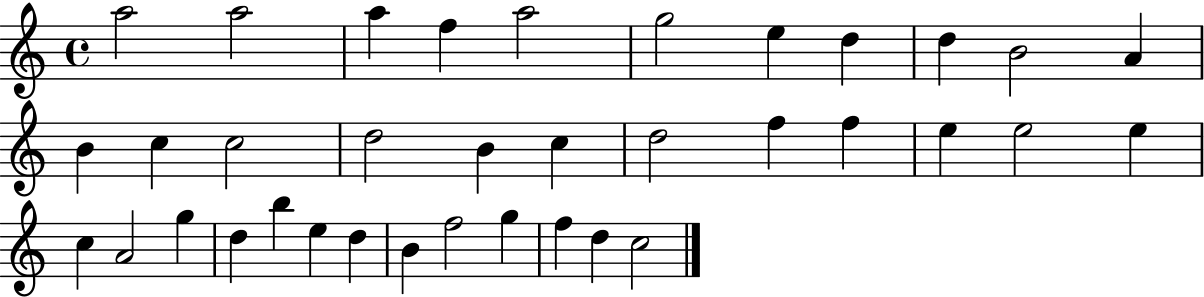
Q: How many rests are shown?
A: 0